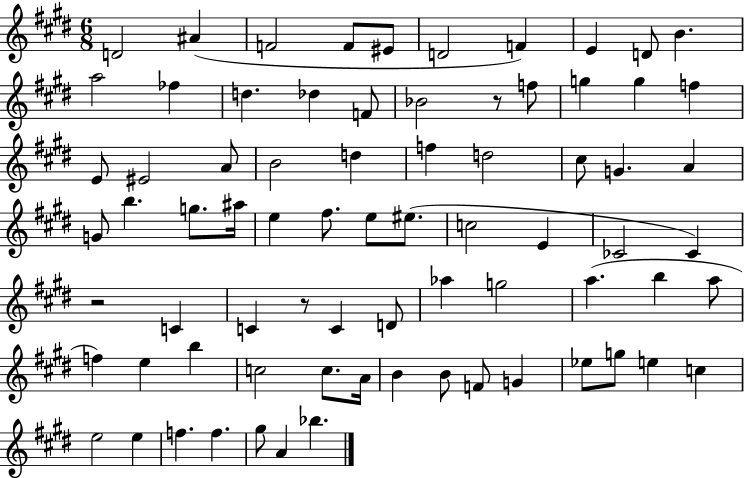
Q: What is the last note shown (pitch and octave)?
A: Bb5